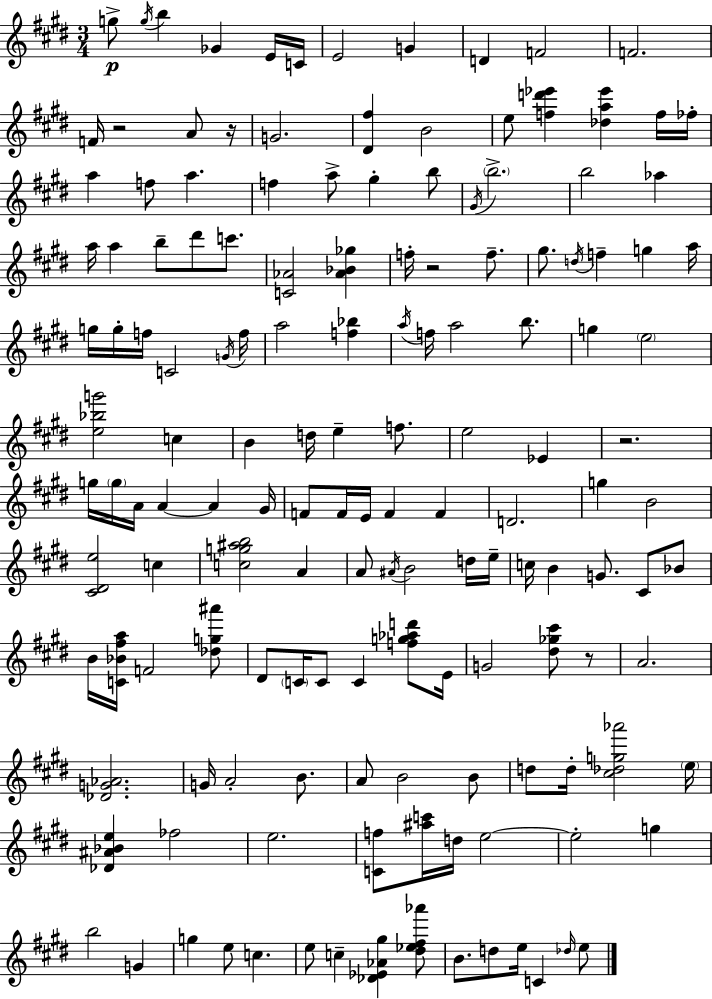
{
  \clef treble
  \numericTimeSignature
  \time 3/4
  \key e \major
  g''8->\p \acciaccatura { g''16 } b''4 ges'4 e'16 c'16 | e'2 g'4 | d'4 f'2 | f'2. | \break f'16 r2 a'8 r16 | g'2. | <dis' fis''>4 b'2 | e''8 <f'' d''' ees'''>4 <des'' a'' ees'''>4 f''16 fes''16-. | \break a''4 f''8 a''4. | f''4 a''8-> gis''4-. b''8 | \acciaccatura { gis'16 } \parenthesize b''2.-> | b''2 aes''4 | \break a''16 a''4 b''8-- dis'''8 c'''8. | <c' aes'>2 <aes' bes' ges''>4 | f''16-. r2 f''8.-- | gis''8. \acciaccatura { d''16 } f''4-- g''4 a''16 | \break g''16 g''16-. f''16 c'2 \acciaccatura { g'16 } f''16 | a''2 <f'' bes''>4 | \acciaccatura { a''16 } f''16 a''2 b''8. | g''4 \parenthesize e''2 | \break <e'' bes'' g'''>2 c''4 | b'4 d''16 e''4-- f''8. | e''2 ees'4 | r2. | \break g''16 \parenthesize g''16 a'16 a'4~ a'4 gis'16 | f'8 f'16 e'16 f'4 f'4 | d'2. | g''4 b'2 | \break <cis' dis' e''>2 c''4 | <c'' g'' ais'' b''>2 a'4 | a'8 \acciaccatura { ais'16 } b'2 d''16 e''16-- | c''16 b'4 g'8. cis'8 bes'8 | \break b'16 <c' bes' fis'' a''>16 f'2 <des'' g'' ais'''>8 | dis'8 \parenthesize c'16 c'8 c'4 <f'' g'' aes'' d'''>8 e'16 | g'2 <dis'' ges'' cis'''>8 r8 | a'2. | \break <des' g' aes'>2. | g'16 a'2-. b'8. | a'8 b'2 b'8 | d''8 d''16-. <cis'' des'' g'' aes'''>2 \parenthesize e''16 | \break <des' ais' bes' e''>4 fes''2 | e''2. | <c' f''>8 <ais'' c'''>16 d''16 e''2~ | e''2-. g''4 | \break b''2 g'4 | g''4 e''8 c''4. | e''8 c''4-- <des' ees' aes' gis''>4 <dis'' ees'' fis'' aes'''>8 | b'8. d''8 e''16 c'4 \grace { des''16 } e''8 | \break \bar "|."
}